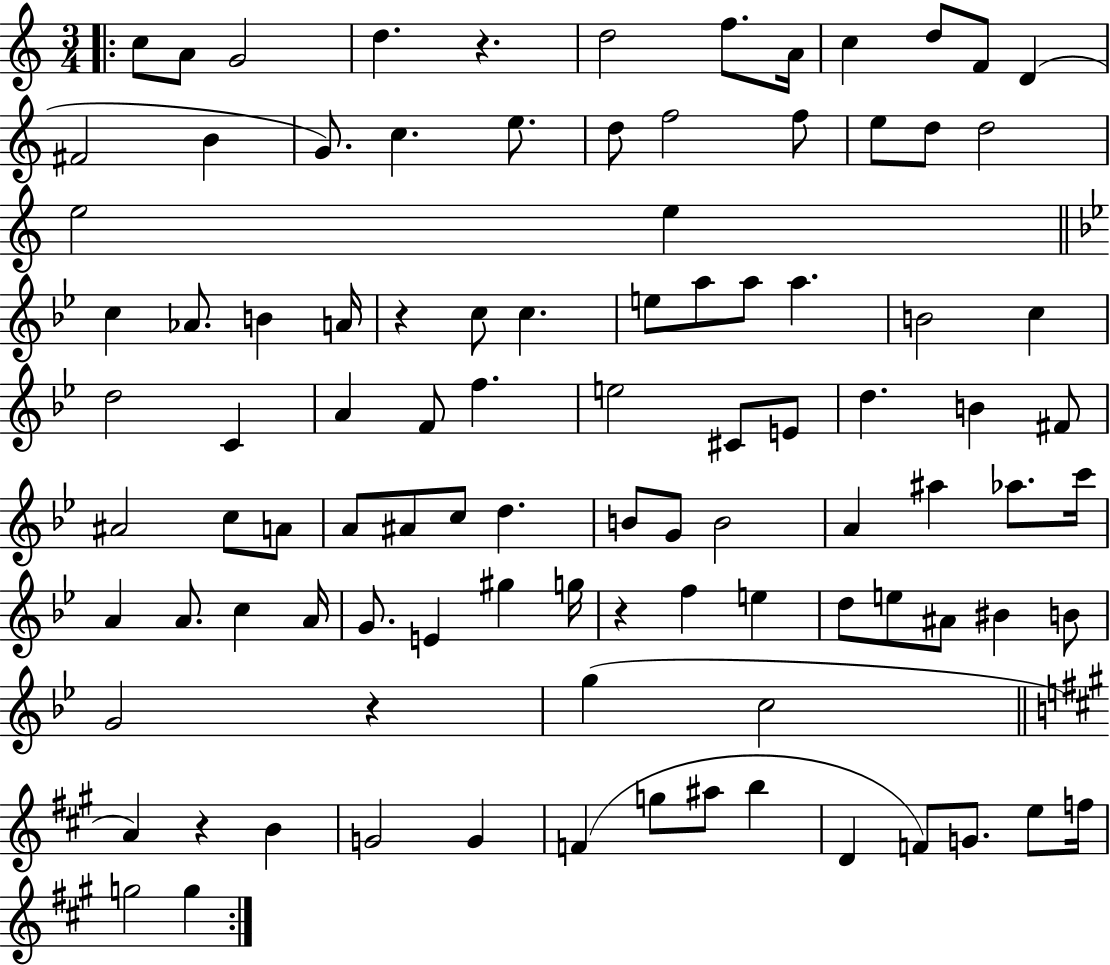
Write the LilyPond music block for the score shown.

{
  \clef treble
  \numericTimeSignature
  \time 3/4
  \key c \major
  \repeat volta 2 { \bar ".|:" c''8 a'8 g'2 | d''4. r4. | d''2 f''8. a'16 | c''4 d''8 f'8 d'4( | \break fis'2 b'4 | g'8.) c''4. e''8. | d''8 f''2 f''8 | e''8 d''8 d''2 | \break e''2 e''4 | \bar "||" \break \key g \minor c''4 aes'8. b'4 a'16 | r4 c''8 c''4. | e''8 a''8 a''8 a''4. | b'2 c''4 | \break d''2 c'4 | a'4 f'8 f''4. | e''2 cis'8 e'8 | d''4. b'4 fis'8 | \break ais'2 c''8 a'8 | a'8 ais'8 c''8 d''4. | b'8 g'8 b'2 | a'4 ais''4 aes''8. c'''16 | \break a'4 a'8. c''4 a'16 | g'8. e'4 gis''4 g''16 | r4 f''4 e''4 | d''8 e''8 ais'8 bis'4 b'8 | \break g'2 r4 | g''4( c''2 | \bar "||" \break \key a \major a'4) r4 b'4 | g'2 g'4 | f'4( g''8 ais''8 b''4 | d'4 f'8) g'8. e''8 f''16 | \break g''2 g''4 | }
}